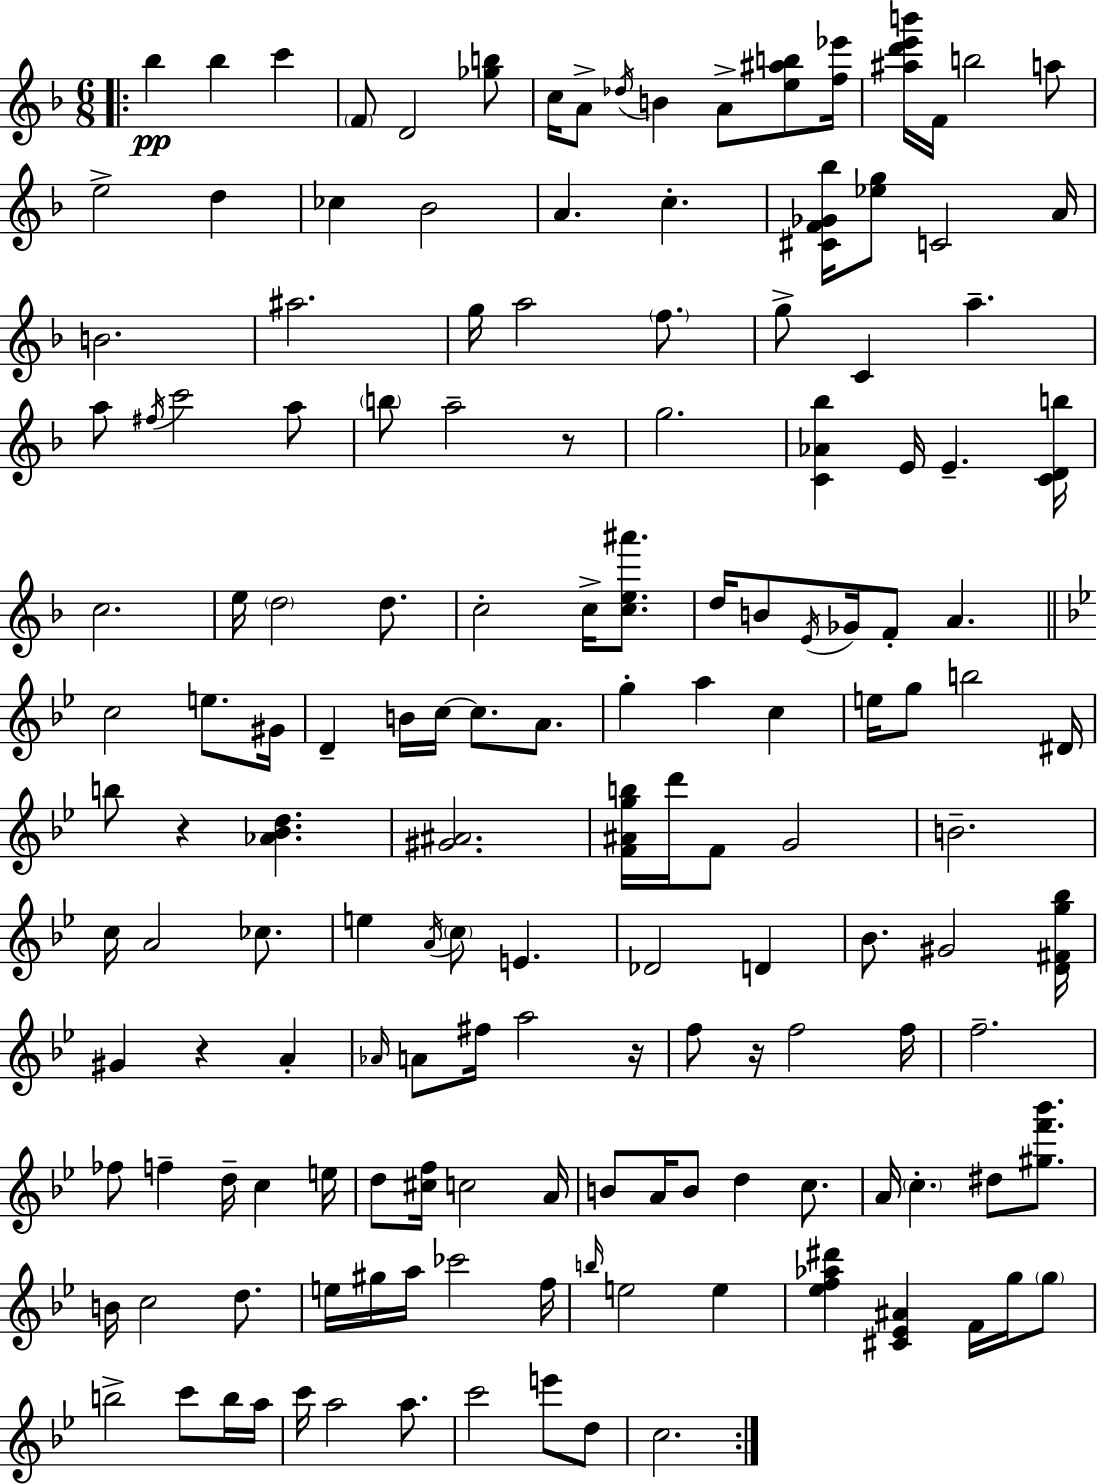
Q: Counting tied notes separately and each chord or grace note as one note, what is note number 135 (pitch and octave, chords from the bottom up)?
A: [C#4,Eb4,A#4]